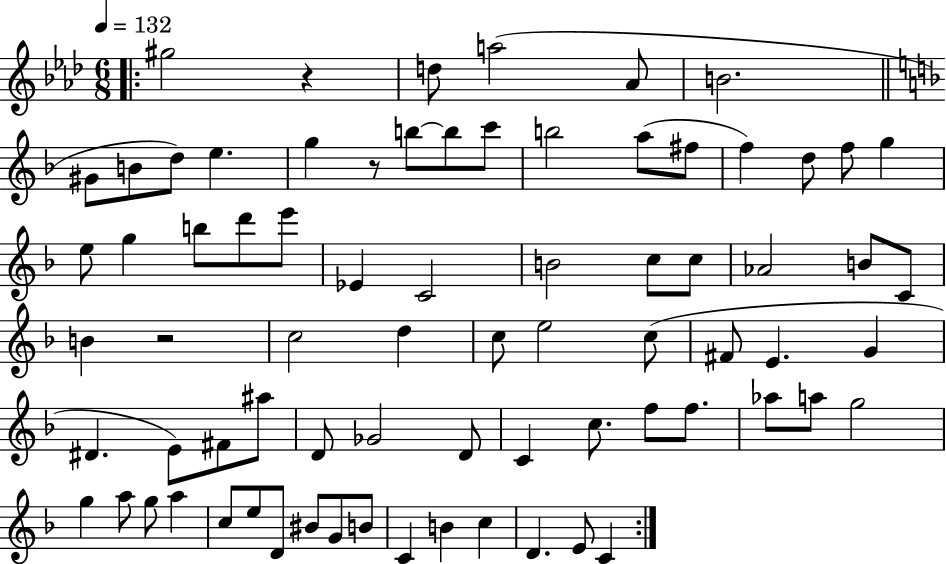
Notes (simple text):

G#5/h R/q D5/e A5/h Ab4/e B4/h. G#4/e B4/e D5/e E5/q. G5/q R/e B5/e B5/e C6/e B5/h A5/e F#5/e F5/q D5/e F5/e G5/q E5/e G5/q B5/e D6/e E6/e Eb4/q C4/h B4/h C5/e C5/e Ab4/h B4/e C4/e B4/q R/h C5/h D5/q C5/e E5/h C5/e F#4/e E4/q. G4/q D#4/q. E4/e F#4/e A#5/e D4/e Gb4/h D4/e C4/q C5/e. F5/e F5/e. Ab5/e A5/e G5/h G5/q A5/e G5/e A5/q C5/e E5/e D4/e B#4/e G4/e B4/e C4/q B4/q C5/q D4/q. E4/e C4/q